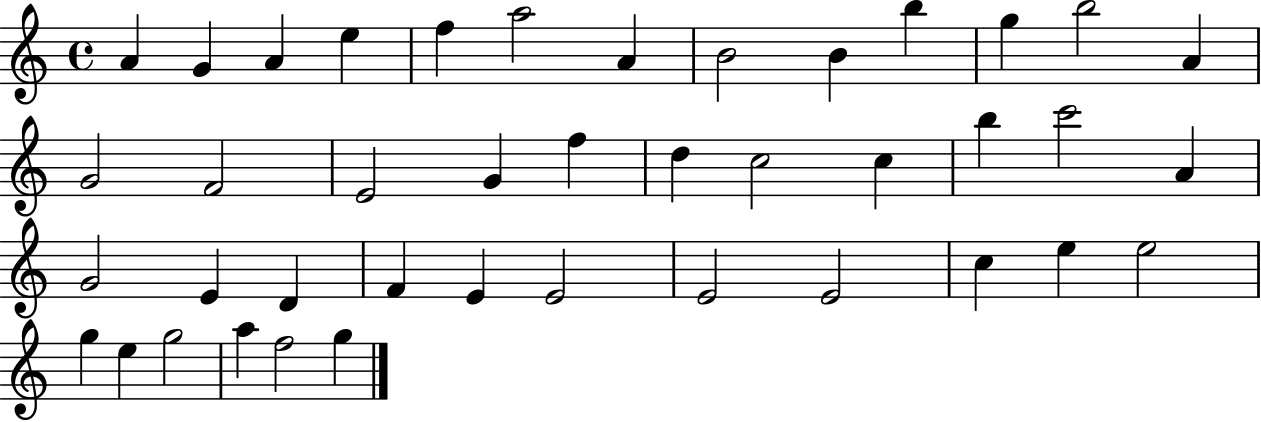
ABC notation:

X:1
T:
M:C
L:1/8
K:C
A2 G2 A2 e2 | f2 a4 A2 | B4 B2 b2 | g2 b4 A2 |
G4 F4 | E4 G2 f2 | d2 c4 c2 | b2 c'4 A2 |
G4 E2 D2 | F2 E2 E4 | E4 E4 | c2 e2 e4 |
g2 e2 g4 | a2 f4 g2 |]